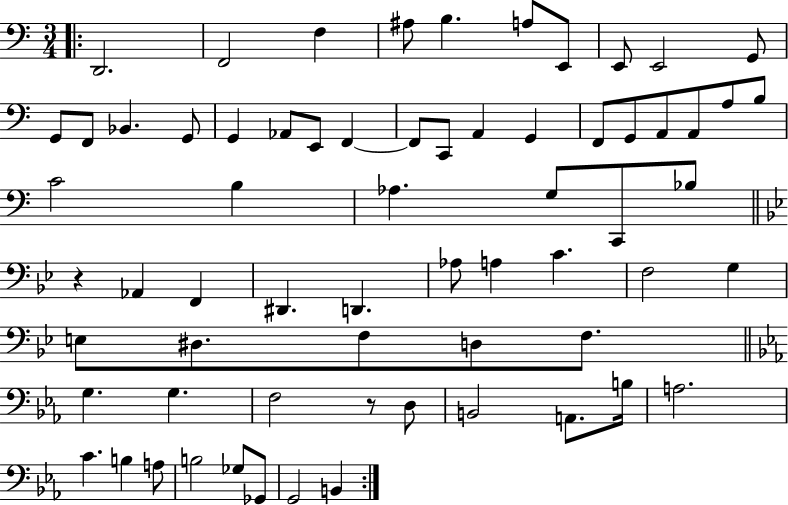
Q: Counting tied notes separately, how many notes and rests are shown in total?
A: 66